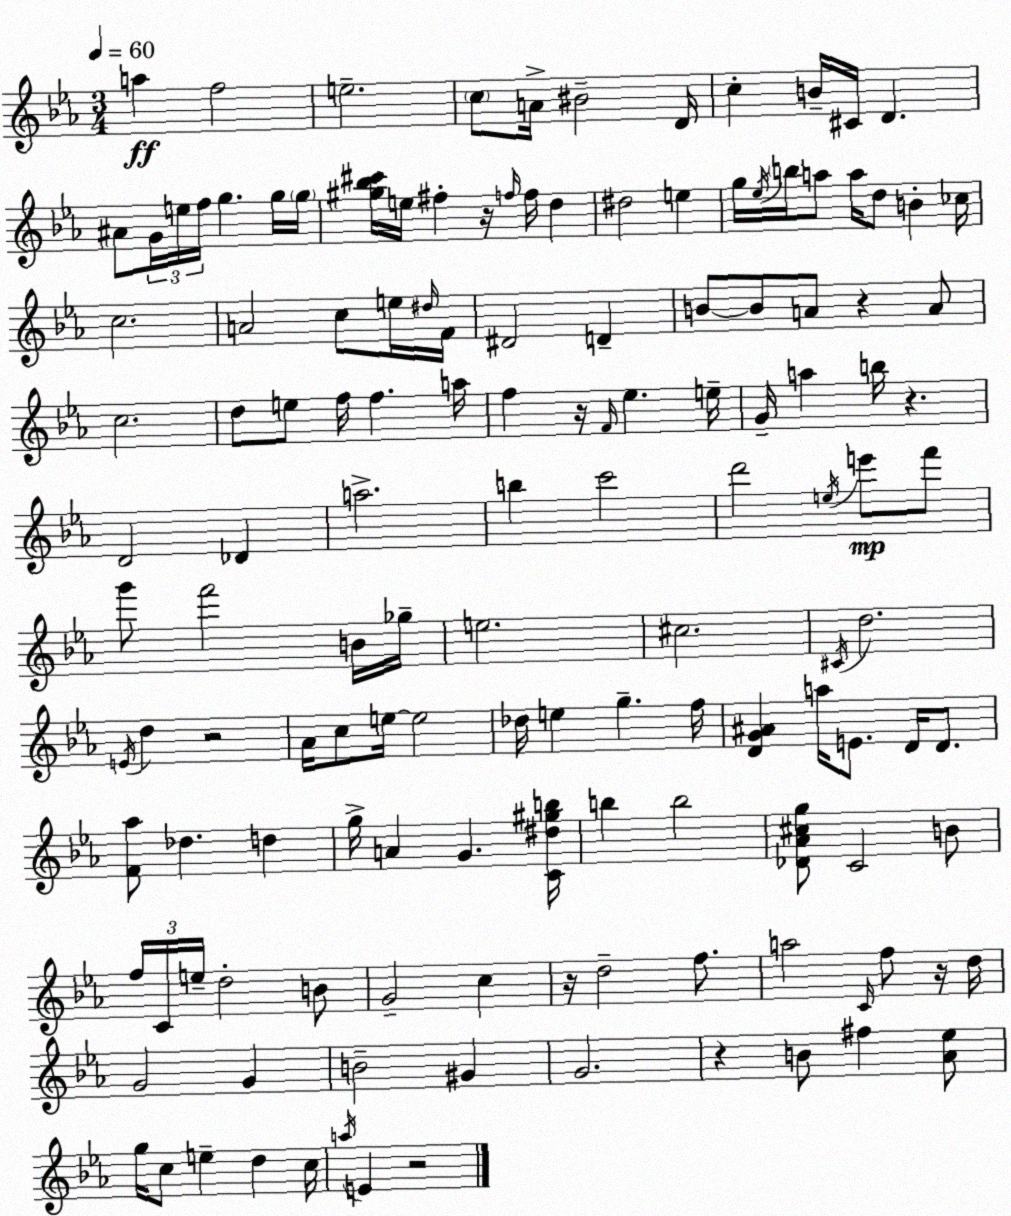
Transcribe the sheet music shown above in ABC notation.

X:1
T:
M:3/4
L:1/8
Q:1/4=60
K:Cm
!ff!=a2 f4 | !tenuto!=e6 | c !accent!=A/2 !tenuto!^B4 D/2 | .c2 !tenuto!=B/2 ^C/2 D3 |
^A (3G/2 =e/2 f/2 g3 g/2 g/2 | [^gb^c']/2 =e/2 .^f2 z/2 {=f/2} =f/2 d2 | ^d4 =e2 | g/2 {/e/2} =b/2 =a =a/2 d .=B2 _c/2 |
c6 | =A4 c =e/2 {^d/2} F/2 | ^D4 !tenuto!=D2 | =B- =B =A z2 =A |
c6 | d =e f/2 f3 =a/2 | f2 z/2 {F/2} e3 !tenuto!=e/2 | !tenuto!G/2 =a2 =b/2 z3 |
D4 _D2 | !accent!=a6 | =b2 c'4 | d'4 {/=e/2} !mp!=e' f' |
g' f'4 =B/2 !tenuto!_g/2 | =e6 | ^c6 | {/^C/2} d6 |
{/=E/2} d2 z4 | A/2 c =e/2- =e4 | _d/2 =e2 !tenuto!g3 f/2 | [DG^A]2 =a/2 =E3/2 D/2 D3/2 |
[Fa] _d3 =d2 | !accent!g/2 =A2 G3 [C^d^g=b]/2 | =b2 =b4 | [_DA^cg] =C4 =B |
(3f/2 C/2 !tenuto!=e/2 .d4 =B | !tenuto!G4 c2 | z/2 !tenuto!d4 f3/2 | =a4 {C/2} f z/2 d/2 |
G4 G2 | !tenuto!=B4 ^G2 | G6 | z2 =B ^f2 [Ae] |
g/2 c !tenuto!=e2 d2 c/2 | {/=a/2} =E2 z4 |]